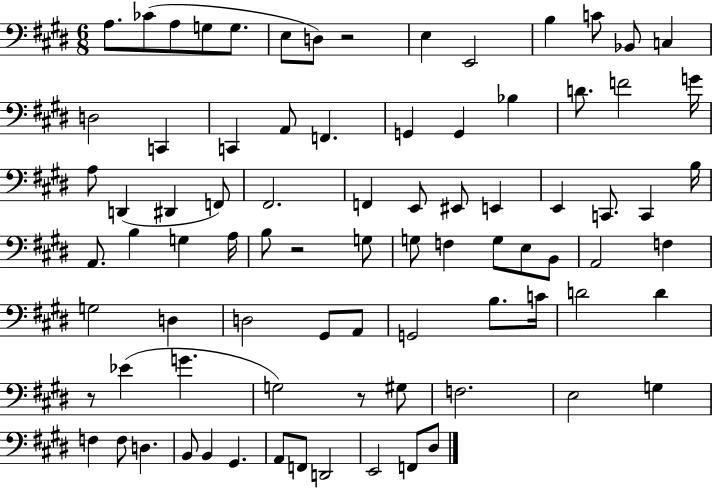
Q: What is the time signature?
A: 6/8